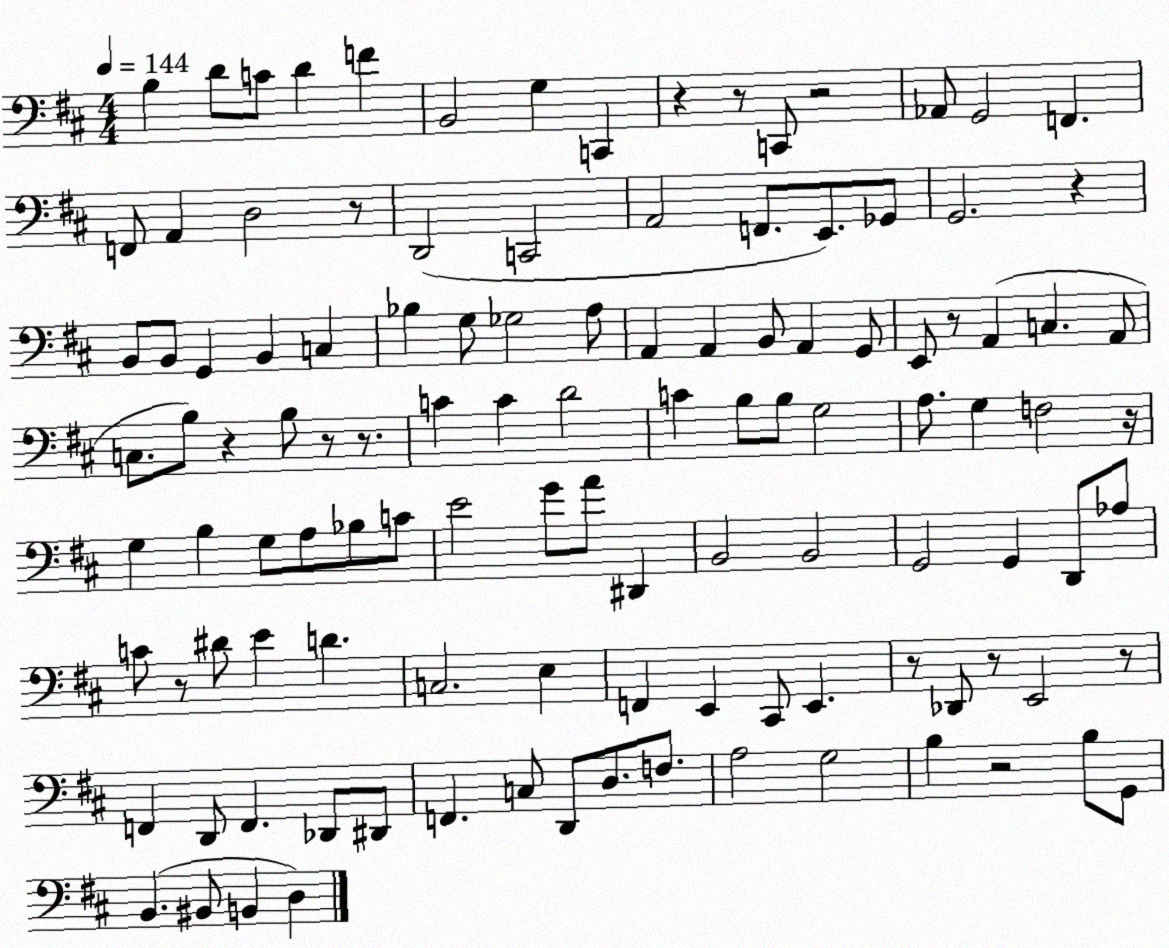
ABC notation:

X:1
T:
M:4/4
L:1/8
Q:1/4=144
K:D clef=bass
B,2 D =C D2 =F2 | B,,4 G,2 =C,,2 | z2 z =C,, z4 | _A,, G,,4 =F,,3 |
=F,, A,,2 D,4 z | (D,,4 =C,,4 | A,,4 =F,,3/2 E,,3/2) _G,, | G,,6 z2 |
B,, B,, G,,2 B,,2 =C,2 | _B,2 G, _G,4 A, | A,,2 A,,2 B,, A,,2 G,, | E,, z (A,,2 =C,3 A,, |
=C,3/2 B,) z2 B, z z3/2 | =C2 =C2 D4 | =C2 B, B, G,4 | A,3/2 G,2 =F,4 z/2 |
G,2 B,2 G, A, _B, =C | E4 G A ^D,,2 | B,,4 B,,4 | G,,4 G,,2 D,, _A, |
=C z ^D E2 =D3 | =C,6 E,2 | =F,,2 E,,2 C,, E,,3 | z _D,, z E,,4 z |
=F,,2 D,, =F,,3 _D,, ^D,, | =F,,3 =C, D,, D,3/2 =F,3/2 | A,4 G,4 | B,2 z4 B, G,, |
(B,,3 ^B,, =B,,2 D,2) |]